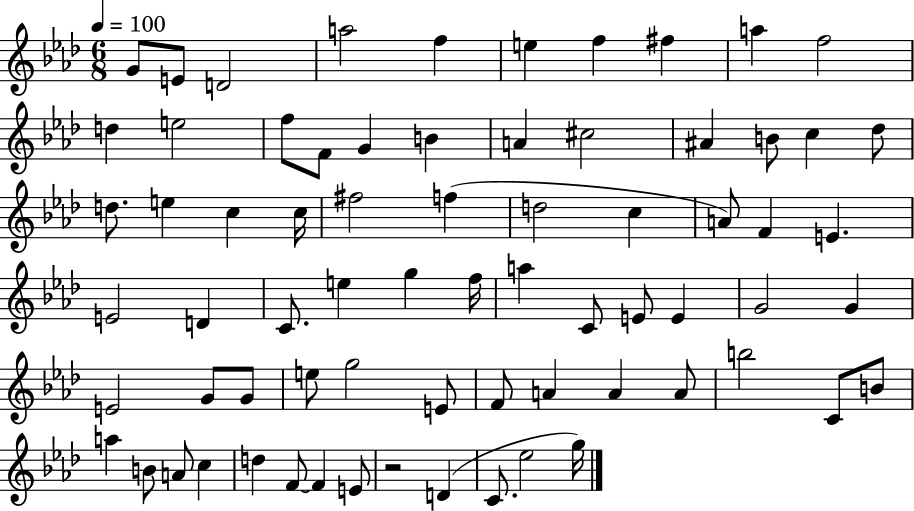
G4/e E4/e D4/h A5/h F5/q E5/q F5/q F#5/q A5/q F5/h D5/q E5/h F5/e F4/e G4/q B4/q A4/q C#5/h A#4/q B4/e C5/q Db5/e D5/e. E5/q C5/q C5/s F#5/h F5/q D5/h C5/q A4/e F4/q E4/q. E4/h D4/q C4/e. E5/q G5/q F5/s A5/q C4/e E4/e E4/q G4/h G4/q E4/h G4/e G4/e E5/e G5/h E4/e F4/e A4/q A4/q A4/e B5/h C4/e B4/e A5/q B4/e A4/e C5/q D5/q F4/e F4/q E4/e R/h D4/q C4/e. Eb5/h G5/s